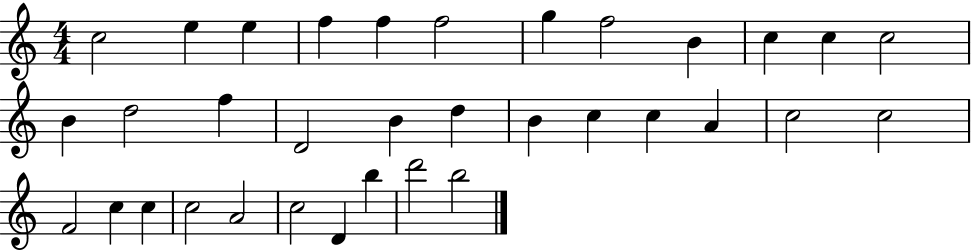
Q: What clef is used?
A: treble